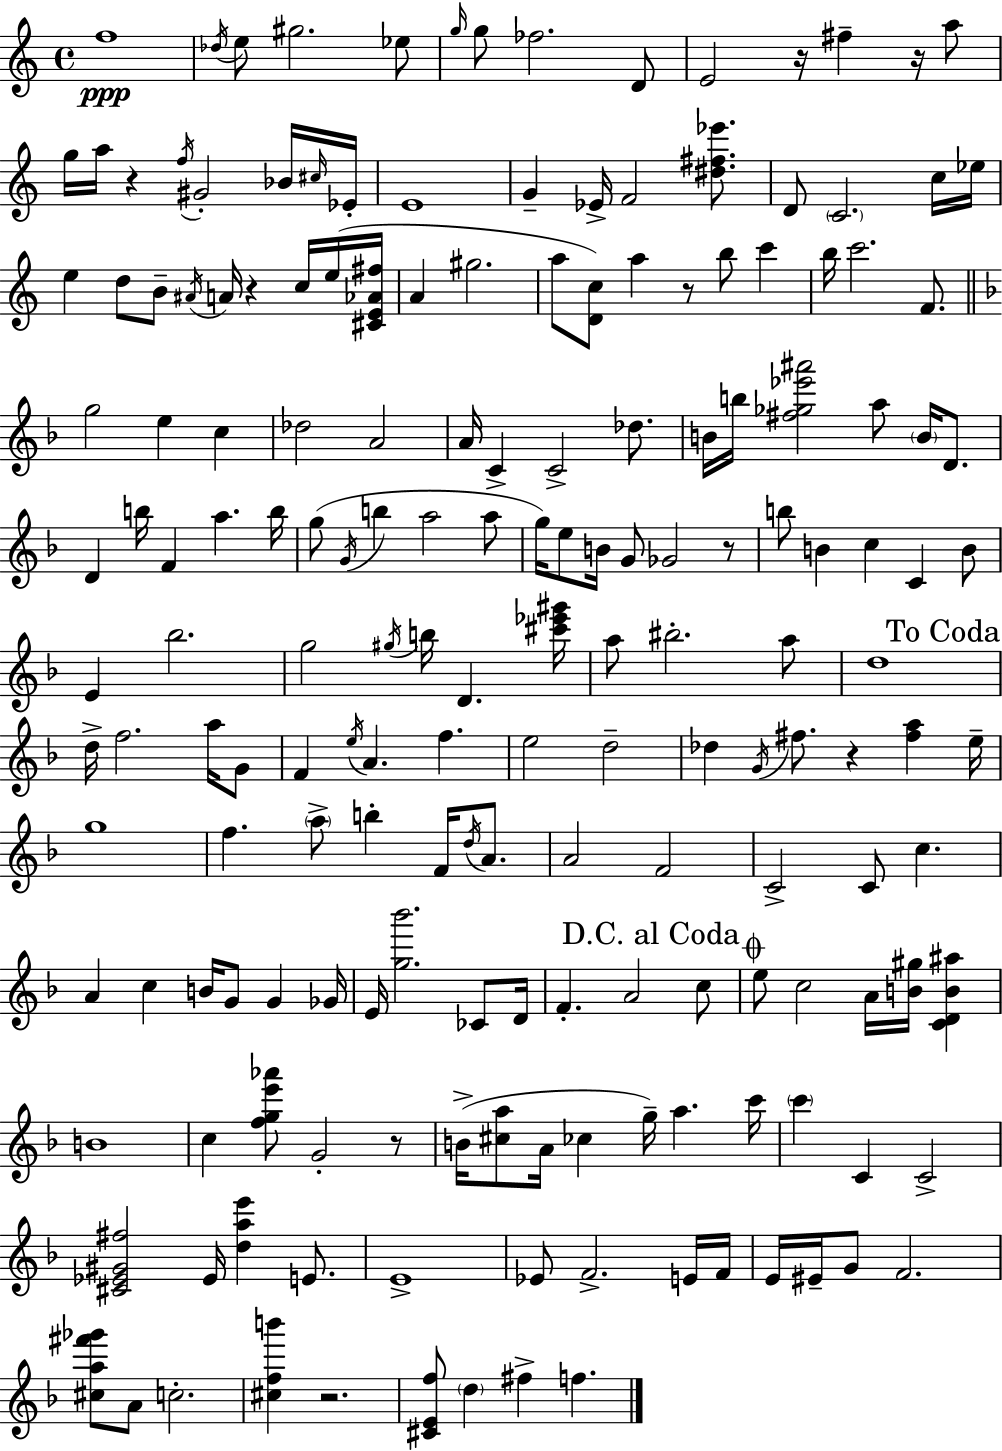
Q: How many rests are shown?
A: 9